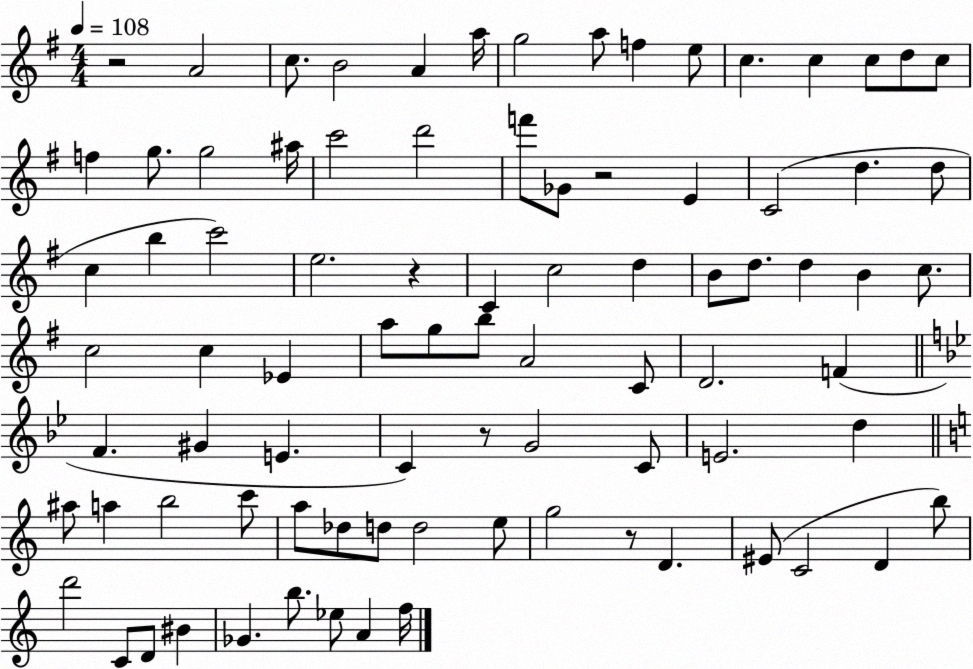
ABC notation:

X:1
T:
M:4/4
L:1/8
Q:1/4=108
K:G
z4 A4 | c3/2 B4 A2 a/2 | g4 a =f2 e | c3 c2 c d c |
=f2 g3/2 g4 ^a/2 | c'4 d'4 | =f' _G z4 E2 | (C4 d3 d |
c2 b2 c'4) | e6 z2 | C2 c4 d2 | B d3/2 d2 B2 c3/2 |
c4 c2 _E2 | a g b A4 C | D6 (=F2 ||
K:Bb
F3 ^G2 =E3 | C2) z G4 C | =E6 d2 ||
K:Am
^a =a2 b4 c' | a _d =d =d4 e | g4 z D3 | (^E C4 D2 b) |
d'4 C D ^B2 | _G3 b3/2 _e A2 f/2 |]